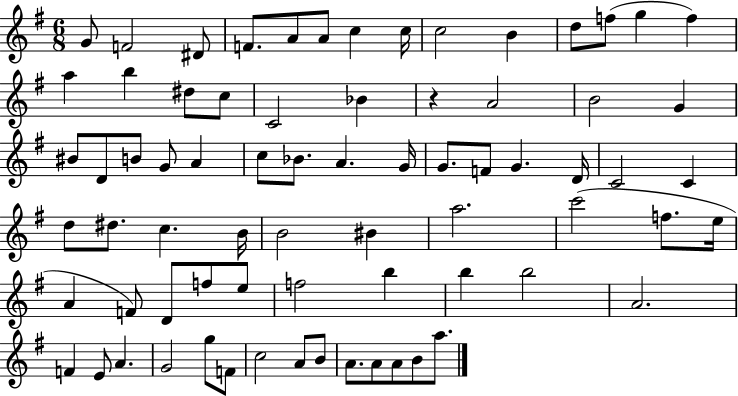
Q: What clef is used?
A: treble